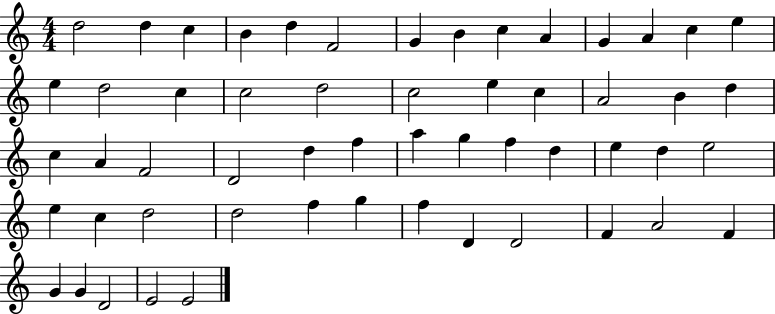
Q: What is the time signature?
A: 4/4